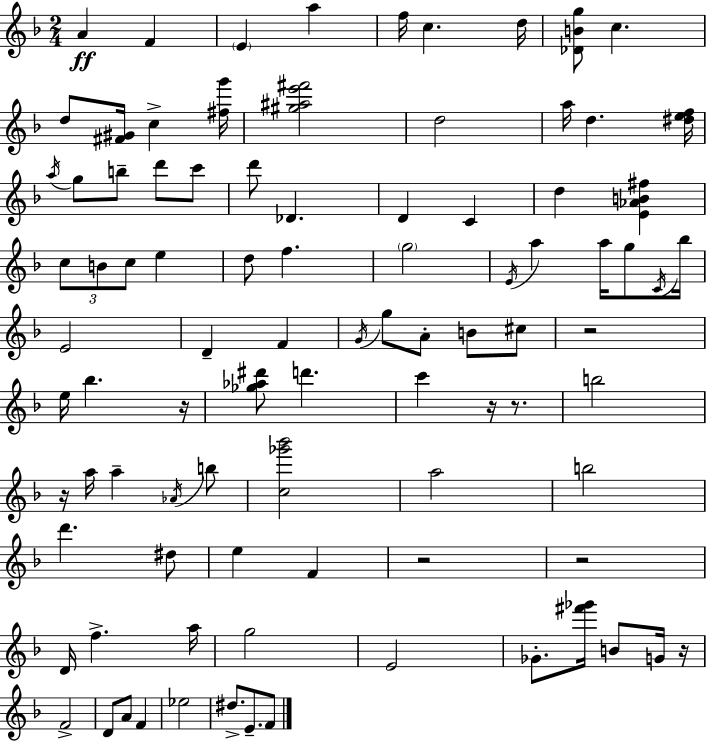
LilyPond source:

{
  \clef treble
  \numericTimeSignature
  \time 2/4
  \key f \major
  a'4\ff f'4 | \parenthesize e'4 a''4 | f''16 c''4. d''16 | <des' b' g''>8 c''4. | \break d''8 <fis' gis'>16 c''4-> <fis'' g'''>16 | <gis'' ais'' e''' fis'''>2 | d''2 | a''16 d''4. <dis'' e'' f''>16 | \break \acciaccatura { a''16 } g''8 b''8-- d'''8 c'''8 | d'''8 des'4. | d'4 c'4 | d''4 <e' aes' b' fis''>4 | \break \tuplet 3/2 { c''8 b'8 c''8 } e''4 | d''8 f''4. | \parenthesize g''2 | \acciaccatura { e'16 } a''4 a''16 g''8 \acciaccatura { c'16 } bes''16 | \break e'2 | d'4-- f'4 | \acciaccatura { g'16 } g''8 a'8-. b'8 cis''8 | r2 | \break e''16 bes''4. r16 | <ges'' aes'' dis'''>8 d'''4. | c'''4 r16 r8. | b''2 | \break r16 a''16 a''4-- \acciaccatura { aes'16 } b''8 | <c'' ges''' bes'''>2 | a''2 | b''2 | \break d'''4. dis''8 | e''4 f'4 | r2 | r2 | \break d'16 f''4.-> a''16 | g''2 | e'2 | ges'8.-. <fis''' ges'''>16 b'8 g'16 r16 | \break f'2-> | d'8 a'8 f'4 | ees''2 | dis''8.-> e'8.-- f'8 | \break \bar "|."
}